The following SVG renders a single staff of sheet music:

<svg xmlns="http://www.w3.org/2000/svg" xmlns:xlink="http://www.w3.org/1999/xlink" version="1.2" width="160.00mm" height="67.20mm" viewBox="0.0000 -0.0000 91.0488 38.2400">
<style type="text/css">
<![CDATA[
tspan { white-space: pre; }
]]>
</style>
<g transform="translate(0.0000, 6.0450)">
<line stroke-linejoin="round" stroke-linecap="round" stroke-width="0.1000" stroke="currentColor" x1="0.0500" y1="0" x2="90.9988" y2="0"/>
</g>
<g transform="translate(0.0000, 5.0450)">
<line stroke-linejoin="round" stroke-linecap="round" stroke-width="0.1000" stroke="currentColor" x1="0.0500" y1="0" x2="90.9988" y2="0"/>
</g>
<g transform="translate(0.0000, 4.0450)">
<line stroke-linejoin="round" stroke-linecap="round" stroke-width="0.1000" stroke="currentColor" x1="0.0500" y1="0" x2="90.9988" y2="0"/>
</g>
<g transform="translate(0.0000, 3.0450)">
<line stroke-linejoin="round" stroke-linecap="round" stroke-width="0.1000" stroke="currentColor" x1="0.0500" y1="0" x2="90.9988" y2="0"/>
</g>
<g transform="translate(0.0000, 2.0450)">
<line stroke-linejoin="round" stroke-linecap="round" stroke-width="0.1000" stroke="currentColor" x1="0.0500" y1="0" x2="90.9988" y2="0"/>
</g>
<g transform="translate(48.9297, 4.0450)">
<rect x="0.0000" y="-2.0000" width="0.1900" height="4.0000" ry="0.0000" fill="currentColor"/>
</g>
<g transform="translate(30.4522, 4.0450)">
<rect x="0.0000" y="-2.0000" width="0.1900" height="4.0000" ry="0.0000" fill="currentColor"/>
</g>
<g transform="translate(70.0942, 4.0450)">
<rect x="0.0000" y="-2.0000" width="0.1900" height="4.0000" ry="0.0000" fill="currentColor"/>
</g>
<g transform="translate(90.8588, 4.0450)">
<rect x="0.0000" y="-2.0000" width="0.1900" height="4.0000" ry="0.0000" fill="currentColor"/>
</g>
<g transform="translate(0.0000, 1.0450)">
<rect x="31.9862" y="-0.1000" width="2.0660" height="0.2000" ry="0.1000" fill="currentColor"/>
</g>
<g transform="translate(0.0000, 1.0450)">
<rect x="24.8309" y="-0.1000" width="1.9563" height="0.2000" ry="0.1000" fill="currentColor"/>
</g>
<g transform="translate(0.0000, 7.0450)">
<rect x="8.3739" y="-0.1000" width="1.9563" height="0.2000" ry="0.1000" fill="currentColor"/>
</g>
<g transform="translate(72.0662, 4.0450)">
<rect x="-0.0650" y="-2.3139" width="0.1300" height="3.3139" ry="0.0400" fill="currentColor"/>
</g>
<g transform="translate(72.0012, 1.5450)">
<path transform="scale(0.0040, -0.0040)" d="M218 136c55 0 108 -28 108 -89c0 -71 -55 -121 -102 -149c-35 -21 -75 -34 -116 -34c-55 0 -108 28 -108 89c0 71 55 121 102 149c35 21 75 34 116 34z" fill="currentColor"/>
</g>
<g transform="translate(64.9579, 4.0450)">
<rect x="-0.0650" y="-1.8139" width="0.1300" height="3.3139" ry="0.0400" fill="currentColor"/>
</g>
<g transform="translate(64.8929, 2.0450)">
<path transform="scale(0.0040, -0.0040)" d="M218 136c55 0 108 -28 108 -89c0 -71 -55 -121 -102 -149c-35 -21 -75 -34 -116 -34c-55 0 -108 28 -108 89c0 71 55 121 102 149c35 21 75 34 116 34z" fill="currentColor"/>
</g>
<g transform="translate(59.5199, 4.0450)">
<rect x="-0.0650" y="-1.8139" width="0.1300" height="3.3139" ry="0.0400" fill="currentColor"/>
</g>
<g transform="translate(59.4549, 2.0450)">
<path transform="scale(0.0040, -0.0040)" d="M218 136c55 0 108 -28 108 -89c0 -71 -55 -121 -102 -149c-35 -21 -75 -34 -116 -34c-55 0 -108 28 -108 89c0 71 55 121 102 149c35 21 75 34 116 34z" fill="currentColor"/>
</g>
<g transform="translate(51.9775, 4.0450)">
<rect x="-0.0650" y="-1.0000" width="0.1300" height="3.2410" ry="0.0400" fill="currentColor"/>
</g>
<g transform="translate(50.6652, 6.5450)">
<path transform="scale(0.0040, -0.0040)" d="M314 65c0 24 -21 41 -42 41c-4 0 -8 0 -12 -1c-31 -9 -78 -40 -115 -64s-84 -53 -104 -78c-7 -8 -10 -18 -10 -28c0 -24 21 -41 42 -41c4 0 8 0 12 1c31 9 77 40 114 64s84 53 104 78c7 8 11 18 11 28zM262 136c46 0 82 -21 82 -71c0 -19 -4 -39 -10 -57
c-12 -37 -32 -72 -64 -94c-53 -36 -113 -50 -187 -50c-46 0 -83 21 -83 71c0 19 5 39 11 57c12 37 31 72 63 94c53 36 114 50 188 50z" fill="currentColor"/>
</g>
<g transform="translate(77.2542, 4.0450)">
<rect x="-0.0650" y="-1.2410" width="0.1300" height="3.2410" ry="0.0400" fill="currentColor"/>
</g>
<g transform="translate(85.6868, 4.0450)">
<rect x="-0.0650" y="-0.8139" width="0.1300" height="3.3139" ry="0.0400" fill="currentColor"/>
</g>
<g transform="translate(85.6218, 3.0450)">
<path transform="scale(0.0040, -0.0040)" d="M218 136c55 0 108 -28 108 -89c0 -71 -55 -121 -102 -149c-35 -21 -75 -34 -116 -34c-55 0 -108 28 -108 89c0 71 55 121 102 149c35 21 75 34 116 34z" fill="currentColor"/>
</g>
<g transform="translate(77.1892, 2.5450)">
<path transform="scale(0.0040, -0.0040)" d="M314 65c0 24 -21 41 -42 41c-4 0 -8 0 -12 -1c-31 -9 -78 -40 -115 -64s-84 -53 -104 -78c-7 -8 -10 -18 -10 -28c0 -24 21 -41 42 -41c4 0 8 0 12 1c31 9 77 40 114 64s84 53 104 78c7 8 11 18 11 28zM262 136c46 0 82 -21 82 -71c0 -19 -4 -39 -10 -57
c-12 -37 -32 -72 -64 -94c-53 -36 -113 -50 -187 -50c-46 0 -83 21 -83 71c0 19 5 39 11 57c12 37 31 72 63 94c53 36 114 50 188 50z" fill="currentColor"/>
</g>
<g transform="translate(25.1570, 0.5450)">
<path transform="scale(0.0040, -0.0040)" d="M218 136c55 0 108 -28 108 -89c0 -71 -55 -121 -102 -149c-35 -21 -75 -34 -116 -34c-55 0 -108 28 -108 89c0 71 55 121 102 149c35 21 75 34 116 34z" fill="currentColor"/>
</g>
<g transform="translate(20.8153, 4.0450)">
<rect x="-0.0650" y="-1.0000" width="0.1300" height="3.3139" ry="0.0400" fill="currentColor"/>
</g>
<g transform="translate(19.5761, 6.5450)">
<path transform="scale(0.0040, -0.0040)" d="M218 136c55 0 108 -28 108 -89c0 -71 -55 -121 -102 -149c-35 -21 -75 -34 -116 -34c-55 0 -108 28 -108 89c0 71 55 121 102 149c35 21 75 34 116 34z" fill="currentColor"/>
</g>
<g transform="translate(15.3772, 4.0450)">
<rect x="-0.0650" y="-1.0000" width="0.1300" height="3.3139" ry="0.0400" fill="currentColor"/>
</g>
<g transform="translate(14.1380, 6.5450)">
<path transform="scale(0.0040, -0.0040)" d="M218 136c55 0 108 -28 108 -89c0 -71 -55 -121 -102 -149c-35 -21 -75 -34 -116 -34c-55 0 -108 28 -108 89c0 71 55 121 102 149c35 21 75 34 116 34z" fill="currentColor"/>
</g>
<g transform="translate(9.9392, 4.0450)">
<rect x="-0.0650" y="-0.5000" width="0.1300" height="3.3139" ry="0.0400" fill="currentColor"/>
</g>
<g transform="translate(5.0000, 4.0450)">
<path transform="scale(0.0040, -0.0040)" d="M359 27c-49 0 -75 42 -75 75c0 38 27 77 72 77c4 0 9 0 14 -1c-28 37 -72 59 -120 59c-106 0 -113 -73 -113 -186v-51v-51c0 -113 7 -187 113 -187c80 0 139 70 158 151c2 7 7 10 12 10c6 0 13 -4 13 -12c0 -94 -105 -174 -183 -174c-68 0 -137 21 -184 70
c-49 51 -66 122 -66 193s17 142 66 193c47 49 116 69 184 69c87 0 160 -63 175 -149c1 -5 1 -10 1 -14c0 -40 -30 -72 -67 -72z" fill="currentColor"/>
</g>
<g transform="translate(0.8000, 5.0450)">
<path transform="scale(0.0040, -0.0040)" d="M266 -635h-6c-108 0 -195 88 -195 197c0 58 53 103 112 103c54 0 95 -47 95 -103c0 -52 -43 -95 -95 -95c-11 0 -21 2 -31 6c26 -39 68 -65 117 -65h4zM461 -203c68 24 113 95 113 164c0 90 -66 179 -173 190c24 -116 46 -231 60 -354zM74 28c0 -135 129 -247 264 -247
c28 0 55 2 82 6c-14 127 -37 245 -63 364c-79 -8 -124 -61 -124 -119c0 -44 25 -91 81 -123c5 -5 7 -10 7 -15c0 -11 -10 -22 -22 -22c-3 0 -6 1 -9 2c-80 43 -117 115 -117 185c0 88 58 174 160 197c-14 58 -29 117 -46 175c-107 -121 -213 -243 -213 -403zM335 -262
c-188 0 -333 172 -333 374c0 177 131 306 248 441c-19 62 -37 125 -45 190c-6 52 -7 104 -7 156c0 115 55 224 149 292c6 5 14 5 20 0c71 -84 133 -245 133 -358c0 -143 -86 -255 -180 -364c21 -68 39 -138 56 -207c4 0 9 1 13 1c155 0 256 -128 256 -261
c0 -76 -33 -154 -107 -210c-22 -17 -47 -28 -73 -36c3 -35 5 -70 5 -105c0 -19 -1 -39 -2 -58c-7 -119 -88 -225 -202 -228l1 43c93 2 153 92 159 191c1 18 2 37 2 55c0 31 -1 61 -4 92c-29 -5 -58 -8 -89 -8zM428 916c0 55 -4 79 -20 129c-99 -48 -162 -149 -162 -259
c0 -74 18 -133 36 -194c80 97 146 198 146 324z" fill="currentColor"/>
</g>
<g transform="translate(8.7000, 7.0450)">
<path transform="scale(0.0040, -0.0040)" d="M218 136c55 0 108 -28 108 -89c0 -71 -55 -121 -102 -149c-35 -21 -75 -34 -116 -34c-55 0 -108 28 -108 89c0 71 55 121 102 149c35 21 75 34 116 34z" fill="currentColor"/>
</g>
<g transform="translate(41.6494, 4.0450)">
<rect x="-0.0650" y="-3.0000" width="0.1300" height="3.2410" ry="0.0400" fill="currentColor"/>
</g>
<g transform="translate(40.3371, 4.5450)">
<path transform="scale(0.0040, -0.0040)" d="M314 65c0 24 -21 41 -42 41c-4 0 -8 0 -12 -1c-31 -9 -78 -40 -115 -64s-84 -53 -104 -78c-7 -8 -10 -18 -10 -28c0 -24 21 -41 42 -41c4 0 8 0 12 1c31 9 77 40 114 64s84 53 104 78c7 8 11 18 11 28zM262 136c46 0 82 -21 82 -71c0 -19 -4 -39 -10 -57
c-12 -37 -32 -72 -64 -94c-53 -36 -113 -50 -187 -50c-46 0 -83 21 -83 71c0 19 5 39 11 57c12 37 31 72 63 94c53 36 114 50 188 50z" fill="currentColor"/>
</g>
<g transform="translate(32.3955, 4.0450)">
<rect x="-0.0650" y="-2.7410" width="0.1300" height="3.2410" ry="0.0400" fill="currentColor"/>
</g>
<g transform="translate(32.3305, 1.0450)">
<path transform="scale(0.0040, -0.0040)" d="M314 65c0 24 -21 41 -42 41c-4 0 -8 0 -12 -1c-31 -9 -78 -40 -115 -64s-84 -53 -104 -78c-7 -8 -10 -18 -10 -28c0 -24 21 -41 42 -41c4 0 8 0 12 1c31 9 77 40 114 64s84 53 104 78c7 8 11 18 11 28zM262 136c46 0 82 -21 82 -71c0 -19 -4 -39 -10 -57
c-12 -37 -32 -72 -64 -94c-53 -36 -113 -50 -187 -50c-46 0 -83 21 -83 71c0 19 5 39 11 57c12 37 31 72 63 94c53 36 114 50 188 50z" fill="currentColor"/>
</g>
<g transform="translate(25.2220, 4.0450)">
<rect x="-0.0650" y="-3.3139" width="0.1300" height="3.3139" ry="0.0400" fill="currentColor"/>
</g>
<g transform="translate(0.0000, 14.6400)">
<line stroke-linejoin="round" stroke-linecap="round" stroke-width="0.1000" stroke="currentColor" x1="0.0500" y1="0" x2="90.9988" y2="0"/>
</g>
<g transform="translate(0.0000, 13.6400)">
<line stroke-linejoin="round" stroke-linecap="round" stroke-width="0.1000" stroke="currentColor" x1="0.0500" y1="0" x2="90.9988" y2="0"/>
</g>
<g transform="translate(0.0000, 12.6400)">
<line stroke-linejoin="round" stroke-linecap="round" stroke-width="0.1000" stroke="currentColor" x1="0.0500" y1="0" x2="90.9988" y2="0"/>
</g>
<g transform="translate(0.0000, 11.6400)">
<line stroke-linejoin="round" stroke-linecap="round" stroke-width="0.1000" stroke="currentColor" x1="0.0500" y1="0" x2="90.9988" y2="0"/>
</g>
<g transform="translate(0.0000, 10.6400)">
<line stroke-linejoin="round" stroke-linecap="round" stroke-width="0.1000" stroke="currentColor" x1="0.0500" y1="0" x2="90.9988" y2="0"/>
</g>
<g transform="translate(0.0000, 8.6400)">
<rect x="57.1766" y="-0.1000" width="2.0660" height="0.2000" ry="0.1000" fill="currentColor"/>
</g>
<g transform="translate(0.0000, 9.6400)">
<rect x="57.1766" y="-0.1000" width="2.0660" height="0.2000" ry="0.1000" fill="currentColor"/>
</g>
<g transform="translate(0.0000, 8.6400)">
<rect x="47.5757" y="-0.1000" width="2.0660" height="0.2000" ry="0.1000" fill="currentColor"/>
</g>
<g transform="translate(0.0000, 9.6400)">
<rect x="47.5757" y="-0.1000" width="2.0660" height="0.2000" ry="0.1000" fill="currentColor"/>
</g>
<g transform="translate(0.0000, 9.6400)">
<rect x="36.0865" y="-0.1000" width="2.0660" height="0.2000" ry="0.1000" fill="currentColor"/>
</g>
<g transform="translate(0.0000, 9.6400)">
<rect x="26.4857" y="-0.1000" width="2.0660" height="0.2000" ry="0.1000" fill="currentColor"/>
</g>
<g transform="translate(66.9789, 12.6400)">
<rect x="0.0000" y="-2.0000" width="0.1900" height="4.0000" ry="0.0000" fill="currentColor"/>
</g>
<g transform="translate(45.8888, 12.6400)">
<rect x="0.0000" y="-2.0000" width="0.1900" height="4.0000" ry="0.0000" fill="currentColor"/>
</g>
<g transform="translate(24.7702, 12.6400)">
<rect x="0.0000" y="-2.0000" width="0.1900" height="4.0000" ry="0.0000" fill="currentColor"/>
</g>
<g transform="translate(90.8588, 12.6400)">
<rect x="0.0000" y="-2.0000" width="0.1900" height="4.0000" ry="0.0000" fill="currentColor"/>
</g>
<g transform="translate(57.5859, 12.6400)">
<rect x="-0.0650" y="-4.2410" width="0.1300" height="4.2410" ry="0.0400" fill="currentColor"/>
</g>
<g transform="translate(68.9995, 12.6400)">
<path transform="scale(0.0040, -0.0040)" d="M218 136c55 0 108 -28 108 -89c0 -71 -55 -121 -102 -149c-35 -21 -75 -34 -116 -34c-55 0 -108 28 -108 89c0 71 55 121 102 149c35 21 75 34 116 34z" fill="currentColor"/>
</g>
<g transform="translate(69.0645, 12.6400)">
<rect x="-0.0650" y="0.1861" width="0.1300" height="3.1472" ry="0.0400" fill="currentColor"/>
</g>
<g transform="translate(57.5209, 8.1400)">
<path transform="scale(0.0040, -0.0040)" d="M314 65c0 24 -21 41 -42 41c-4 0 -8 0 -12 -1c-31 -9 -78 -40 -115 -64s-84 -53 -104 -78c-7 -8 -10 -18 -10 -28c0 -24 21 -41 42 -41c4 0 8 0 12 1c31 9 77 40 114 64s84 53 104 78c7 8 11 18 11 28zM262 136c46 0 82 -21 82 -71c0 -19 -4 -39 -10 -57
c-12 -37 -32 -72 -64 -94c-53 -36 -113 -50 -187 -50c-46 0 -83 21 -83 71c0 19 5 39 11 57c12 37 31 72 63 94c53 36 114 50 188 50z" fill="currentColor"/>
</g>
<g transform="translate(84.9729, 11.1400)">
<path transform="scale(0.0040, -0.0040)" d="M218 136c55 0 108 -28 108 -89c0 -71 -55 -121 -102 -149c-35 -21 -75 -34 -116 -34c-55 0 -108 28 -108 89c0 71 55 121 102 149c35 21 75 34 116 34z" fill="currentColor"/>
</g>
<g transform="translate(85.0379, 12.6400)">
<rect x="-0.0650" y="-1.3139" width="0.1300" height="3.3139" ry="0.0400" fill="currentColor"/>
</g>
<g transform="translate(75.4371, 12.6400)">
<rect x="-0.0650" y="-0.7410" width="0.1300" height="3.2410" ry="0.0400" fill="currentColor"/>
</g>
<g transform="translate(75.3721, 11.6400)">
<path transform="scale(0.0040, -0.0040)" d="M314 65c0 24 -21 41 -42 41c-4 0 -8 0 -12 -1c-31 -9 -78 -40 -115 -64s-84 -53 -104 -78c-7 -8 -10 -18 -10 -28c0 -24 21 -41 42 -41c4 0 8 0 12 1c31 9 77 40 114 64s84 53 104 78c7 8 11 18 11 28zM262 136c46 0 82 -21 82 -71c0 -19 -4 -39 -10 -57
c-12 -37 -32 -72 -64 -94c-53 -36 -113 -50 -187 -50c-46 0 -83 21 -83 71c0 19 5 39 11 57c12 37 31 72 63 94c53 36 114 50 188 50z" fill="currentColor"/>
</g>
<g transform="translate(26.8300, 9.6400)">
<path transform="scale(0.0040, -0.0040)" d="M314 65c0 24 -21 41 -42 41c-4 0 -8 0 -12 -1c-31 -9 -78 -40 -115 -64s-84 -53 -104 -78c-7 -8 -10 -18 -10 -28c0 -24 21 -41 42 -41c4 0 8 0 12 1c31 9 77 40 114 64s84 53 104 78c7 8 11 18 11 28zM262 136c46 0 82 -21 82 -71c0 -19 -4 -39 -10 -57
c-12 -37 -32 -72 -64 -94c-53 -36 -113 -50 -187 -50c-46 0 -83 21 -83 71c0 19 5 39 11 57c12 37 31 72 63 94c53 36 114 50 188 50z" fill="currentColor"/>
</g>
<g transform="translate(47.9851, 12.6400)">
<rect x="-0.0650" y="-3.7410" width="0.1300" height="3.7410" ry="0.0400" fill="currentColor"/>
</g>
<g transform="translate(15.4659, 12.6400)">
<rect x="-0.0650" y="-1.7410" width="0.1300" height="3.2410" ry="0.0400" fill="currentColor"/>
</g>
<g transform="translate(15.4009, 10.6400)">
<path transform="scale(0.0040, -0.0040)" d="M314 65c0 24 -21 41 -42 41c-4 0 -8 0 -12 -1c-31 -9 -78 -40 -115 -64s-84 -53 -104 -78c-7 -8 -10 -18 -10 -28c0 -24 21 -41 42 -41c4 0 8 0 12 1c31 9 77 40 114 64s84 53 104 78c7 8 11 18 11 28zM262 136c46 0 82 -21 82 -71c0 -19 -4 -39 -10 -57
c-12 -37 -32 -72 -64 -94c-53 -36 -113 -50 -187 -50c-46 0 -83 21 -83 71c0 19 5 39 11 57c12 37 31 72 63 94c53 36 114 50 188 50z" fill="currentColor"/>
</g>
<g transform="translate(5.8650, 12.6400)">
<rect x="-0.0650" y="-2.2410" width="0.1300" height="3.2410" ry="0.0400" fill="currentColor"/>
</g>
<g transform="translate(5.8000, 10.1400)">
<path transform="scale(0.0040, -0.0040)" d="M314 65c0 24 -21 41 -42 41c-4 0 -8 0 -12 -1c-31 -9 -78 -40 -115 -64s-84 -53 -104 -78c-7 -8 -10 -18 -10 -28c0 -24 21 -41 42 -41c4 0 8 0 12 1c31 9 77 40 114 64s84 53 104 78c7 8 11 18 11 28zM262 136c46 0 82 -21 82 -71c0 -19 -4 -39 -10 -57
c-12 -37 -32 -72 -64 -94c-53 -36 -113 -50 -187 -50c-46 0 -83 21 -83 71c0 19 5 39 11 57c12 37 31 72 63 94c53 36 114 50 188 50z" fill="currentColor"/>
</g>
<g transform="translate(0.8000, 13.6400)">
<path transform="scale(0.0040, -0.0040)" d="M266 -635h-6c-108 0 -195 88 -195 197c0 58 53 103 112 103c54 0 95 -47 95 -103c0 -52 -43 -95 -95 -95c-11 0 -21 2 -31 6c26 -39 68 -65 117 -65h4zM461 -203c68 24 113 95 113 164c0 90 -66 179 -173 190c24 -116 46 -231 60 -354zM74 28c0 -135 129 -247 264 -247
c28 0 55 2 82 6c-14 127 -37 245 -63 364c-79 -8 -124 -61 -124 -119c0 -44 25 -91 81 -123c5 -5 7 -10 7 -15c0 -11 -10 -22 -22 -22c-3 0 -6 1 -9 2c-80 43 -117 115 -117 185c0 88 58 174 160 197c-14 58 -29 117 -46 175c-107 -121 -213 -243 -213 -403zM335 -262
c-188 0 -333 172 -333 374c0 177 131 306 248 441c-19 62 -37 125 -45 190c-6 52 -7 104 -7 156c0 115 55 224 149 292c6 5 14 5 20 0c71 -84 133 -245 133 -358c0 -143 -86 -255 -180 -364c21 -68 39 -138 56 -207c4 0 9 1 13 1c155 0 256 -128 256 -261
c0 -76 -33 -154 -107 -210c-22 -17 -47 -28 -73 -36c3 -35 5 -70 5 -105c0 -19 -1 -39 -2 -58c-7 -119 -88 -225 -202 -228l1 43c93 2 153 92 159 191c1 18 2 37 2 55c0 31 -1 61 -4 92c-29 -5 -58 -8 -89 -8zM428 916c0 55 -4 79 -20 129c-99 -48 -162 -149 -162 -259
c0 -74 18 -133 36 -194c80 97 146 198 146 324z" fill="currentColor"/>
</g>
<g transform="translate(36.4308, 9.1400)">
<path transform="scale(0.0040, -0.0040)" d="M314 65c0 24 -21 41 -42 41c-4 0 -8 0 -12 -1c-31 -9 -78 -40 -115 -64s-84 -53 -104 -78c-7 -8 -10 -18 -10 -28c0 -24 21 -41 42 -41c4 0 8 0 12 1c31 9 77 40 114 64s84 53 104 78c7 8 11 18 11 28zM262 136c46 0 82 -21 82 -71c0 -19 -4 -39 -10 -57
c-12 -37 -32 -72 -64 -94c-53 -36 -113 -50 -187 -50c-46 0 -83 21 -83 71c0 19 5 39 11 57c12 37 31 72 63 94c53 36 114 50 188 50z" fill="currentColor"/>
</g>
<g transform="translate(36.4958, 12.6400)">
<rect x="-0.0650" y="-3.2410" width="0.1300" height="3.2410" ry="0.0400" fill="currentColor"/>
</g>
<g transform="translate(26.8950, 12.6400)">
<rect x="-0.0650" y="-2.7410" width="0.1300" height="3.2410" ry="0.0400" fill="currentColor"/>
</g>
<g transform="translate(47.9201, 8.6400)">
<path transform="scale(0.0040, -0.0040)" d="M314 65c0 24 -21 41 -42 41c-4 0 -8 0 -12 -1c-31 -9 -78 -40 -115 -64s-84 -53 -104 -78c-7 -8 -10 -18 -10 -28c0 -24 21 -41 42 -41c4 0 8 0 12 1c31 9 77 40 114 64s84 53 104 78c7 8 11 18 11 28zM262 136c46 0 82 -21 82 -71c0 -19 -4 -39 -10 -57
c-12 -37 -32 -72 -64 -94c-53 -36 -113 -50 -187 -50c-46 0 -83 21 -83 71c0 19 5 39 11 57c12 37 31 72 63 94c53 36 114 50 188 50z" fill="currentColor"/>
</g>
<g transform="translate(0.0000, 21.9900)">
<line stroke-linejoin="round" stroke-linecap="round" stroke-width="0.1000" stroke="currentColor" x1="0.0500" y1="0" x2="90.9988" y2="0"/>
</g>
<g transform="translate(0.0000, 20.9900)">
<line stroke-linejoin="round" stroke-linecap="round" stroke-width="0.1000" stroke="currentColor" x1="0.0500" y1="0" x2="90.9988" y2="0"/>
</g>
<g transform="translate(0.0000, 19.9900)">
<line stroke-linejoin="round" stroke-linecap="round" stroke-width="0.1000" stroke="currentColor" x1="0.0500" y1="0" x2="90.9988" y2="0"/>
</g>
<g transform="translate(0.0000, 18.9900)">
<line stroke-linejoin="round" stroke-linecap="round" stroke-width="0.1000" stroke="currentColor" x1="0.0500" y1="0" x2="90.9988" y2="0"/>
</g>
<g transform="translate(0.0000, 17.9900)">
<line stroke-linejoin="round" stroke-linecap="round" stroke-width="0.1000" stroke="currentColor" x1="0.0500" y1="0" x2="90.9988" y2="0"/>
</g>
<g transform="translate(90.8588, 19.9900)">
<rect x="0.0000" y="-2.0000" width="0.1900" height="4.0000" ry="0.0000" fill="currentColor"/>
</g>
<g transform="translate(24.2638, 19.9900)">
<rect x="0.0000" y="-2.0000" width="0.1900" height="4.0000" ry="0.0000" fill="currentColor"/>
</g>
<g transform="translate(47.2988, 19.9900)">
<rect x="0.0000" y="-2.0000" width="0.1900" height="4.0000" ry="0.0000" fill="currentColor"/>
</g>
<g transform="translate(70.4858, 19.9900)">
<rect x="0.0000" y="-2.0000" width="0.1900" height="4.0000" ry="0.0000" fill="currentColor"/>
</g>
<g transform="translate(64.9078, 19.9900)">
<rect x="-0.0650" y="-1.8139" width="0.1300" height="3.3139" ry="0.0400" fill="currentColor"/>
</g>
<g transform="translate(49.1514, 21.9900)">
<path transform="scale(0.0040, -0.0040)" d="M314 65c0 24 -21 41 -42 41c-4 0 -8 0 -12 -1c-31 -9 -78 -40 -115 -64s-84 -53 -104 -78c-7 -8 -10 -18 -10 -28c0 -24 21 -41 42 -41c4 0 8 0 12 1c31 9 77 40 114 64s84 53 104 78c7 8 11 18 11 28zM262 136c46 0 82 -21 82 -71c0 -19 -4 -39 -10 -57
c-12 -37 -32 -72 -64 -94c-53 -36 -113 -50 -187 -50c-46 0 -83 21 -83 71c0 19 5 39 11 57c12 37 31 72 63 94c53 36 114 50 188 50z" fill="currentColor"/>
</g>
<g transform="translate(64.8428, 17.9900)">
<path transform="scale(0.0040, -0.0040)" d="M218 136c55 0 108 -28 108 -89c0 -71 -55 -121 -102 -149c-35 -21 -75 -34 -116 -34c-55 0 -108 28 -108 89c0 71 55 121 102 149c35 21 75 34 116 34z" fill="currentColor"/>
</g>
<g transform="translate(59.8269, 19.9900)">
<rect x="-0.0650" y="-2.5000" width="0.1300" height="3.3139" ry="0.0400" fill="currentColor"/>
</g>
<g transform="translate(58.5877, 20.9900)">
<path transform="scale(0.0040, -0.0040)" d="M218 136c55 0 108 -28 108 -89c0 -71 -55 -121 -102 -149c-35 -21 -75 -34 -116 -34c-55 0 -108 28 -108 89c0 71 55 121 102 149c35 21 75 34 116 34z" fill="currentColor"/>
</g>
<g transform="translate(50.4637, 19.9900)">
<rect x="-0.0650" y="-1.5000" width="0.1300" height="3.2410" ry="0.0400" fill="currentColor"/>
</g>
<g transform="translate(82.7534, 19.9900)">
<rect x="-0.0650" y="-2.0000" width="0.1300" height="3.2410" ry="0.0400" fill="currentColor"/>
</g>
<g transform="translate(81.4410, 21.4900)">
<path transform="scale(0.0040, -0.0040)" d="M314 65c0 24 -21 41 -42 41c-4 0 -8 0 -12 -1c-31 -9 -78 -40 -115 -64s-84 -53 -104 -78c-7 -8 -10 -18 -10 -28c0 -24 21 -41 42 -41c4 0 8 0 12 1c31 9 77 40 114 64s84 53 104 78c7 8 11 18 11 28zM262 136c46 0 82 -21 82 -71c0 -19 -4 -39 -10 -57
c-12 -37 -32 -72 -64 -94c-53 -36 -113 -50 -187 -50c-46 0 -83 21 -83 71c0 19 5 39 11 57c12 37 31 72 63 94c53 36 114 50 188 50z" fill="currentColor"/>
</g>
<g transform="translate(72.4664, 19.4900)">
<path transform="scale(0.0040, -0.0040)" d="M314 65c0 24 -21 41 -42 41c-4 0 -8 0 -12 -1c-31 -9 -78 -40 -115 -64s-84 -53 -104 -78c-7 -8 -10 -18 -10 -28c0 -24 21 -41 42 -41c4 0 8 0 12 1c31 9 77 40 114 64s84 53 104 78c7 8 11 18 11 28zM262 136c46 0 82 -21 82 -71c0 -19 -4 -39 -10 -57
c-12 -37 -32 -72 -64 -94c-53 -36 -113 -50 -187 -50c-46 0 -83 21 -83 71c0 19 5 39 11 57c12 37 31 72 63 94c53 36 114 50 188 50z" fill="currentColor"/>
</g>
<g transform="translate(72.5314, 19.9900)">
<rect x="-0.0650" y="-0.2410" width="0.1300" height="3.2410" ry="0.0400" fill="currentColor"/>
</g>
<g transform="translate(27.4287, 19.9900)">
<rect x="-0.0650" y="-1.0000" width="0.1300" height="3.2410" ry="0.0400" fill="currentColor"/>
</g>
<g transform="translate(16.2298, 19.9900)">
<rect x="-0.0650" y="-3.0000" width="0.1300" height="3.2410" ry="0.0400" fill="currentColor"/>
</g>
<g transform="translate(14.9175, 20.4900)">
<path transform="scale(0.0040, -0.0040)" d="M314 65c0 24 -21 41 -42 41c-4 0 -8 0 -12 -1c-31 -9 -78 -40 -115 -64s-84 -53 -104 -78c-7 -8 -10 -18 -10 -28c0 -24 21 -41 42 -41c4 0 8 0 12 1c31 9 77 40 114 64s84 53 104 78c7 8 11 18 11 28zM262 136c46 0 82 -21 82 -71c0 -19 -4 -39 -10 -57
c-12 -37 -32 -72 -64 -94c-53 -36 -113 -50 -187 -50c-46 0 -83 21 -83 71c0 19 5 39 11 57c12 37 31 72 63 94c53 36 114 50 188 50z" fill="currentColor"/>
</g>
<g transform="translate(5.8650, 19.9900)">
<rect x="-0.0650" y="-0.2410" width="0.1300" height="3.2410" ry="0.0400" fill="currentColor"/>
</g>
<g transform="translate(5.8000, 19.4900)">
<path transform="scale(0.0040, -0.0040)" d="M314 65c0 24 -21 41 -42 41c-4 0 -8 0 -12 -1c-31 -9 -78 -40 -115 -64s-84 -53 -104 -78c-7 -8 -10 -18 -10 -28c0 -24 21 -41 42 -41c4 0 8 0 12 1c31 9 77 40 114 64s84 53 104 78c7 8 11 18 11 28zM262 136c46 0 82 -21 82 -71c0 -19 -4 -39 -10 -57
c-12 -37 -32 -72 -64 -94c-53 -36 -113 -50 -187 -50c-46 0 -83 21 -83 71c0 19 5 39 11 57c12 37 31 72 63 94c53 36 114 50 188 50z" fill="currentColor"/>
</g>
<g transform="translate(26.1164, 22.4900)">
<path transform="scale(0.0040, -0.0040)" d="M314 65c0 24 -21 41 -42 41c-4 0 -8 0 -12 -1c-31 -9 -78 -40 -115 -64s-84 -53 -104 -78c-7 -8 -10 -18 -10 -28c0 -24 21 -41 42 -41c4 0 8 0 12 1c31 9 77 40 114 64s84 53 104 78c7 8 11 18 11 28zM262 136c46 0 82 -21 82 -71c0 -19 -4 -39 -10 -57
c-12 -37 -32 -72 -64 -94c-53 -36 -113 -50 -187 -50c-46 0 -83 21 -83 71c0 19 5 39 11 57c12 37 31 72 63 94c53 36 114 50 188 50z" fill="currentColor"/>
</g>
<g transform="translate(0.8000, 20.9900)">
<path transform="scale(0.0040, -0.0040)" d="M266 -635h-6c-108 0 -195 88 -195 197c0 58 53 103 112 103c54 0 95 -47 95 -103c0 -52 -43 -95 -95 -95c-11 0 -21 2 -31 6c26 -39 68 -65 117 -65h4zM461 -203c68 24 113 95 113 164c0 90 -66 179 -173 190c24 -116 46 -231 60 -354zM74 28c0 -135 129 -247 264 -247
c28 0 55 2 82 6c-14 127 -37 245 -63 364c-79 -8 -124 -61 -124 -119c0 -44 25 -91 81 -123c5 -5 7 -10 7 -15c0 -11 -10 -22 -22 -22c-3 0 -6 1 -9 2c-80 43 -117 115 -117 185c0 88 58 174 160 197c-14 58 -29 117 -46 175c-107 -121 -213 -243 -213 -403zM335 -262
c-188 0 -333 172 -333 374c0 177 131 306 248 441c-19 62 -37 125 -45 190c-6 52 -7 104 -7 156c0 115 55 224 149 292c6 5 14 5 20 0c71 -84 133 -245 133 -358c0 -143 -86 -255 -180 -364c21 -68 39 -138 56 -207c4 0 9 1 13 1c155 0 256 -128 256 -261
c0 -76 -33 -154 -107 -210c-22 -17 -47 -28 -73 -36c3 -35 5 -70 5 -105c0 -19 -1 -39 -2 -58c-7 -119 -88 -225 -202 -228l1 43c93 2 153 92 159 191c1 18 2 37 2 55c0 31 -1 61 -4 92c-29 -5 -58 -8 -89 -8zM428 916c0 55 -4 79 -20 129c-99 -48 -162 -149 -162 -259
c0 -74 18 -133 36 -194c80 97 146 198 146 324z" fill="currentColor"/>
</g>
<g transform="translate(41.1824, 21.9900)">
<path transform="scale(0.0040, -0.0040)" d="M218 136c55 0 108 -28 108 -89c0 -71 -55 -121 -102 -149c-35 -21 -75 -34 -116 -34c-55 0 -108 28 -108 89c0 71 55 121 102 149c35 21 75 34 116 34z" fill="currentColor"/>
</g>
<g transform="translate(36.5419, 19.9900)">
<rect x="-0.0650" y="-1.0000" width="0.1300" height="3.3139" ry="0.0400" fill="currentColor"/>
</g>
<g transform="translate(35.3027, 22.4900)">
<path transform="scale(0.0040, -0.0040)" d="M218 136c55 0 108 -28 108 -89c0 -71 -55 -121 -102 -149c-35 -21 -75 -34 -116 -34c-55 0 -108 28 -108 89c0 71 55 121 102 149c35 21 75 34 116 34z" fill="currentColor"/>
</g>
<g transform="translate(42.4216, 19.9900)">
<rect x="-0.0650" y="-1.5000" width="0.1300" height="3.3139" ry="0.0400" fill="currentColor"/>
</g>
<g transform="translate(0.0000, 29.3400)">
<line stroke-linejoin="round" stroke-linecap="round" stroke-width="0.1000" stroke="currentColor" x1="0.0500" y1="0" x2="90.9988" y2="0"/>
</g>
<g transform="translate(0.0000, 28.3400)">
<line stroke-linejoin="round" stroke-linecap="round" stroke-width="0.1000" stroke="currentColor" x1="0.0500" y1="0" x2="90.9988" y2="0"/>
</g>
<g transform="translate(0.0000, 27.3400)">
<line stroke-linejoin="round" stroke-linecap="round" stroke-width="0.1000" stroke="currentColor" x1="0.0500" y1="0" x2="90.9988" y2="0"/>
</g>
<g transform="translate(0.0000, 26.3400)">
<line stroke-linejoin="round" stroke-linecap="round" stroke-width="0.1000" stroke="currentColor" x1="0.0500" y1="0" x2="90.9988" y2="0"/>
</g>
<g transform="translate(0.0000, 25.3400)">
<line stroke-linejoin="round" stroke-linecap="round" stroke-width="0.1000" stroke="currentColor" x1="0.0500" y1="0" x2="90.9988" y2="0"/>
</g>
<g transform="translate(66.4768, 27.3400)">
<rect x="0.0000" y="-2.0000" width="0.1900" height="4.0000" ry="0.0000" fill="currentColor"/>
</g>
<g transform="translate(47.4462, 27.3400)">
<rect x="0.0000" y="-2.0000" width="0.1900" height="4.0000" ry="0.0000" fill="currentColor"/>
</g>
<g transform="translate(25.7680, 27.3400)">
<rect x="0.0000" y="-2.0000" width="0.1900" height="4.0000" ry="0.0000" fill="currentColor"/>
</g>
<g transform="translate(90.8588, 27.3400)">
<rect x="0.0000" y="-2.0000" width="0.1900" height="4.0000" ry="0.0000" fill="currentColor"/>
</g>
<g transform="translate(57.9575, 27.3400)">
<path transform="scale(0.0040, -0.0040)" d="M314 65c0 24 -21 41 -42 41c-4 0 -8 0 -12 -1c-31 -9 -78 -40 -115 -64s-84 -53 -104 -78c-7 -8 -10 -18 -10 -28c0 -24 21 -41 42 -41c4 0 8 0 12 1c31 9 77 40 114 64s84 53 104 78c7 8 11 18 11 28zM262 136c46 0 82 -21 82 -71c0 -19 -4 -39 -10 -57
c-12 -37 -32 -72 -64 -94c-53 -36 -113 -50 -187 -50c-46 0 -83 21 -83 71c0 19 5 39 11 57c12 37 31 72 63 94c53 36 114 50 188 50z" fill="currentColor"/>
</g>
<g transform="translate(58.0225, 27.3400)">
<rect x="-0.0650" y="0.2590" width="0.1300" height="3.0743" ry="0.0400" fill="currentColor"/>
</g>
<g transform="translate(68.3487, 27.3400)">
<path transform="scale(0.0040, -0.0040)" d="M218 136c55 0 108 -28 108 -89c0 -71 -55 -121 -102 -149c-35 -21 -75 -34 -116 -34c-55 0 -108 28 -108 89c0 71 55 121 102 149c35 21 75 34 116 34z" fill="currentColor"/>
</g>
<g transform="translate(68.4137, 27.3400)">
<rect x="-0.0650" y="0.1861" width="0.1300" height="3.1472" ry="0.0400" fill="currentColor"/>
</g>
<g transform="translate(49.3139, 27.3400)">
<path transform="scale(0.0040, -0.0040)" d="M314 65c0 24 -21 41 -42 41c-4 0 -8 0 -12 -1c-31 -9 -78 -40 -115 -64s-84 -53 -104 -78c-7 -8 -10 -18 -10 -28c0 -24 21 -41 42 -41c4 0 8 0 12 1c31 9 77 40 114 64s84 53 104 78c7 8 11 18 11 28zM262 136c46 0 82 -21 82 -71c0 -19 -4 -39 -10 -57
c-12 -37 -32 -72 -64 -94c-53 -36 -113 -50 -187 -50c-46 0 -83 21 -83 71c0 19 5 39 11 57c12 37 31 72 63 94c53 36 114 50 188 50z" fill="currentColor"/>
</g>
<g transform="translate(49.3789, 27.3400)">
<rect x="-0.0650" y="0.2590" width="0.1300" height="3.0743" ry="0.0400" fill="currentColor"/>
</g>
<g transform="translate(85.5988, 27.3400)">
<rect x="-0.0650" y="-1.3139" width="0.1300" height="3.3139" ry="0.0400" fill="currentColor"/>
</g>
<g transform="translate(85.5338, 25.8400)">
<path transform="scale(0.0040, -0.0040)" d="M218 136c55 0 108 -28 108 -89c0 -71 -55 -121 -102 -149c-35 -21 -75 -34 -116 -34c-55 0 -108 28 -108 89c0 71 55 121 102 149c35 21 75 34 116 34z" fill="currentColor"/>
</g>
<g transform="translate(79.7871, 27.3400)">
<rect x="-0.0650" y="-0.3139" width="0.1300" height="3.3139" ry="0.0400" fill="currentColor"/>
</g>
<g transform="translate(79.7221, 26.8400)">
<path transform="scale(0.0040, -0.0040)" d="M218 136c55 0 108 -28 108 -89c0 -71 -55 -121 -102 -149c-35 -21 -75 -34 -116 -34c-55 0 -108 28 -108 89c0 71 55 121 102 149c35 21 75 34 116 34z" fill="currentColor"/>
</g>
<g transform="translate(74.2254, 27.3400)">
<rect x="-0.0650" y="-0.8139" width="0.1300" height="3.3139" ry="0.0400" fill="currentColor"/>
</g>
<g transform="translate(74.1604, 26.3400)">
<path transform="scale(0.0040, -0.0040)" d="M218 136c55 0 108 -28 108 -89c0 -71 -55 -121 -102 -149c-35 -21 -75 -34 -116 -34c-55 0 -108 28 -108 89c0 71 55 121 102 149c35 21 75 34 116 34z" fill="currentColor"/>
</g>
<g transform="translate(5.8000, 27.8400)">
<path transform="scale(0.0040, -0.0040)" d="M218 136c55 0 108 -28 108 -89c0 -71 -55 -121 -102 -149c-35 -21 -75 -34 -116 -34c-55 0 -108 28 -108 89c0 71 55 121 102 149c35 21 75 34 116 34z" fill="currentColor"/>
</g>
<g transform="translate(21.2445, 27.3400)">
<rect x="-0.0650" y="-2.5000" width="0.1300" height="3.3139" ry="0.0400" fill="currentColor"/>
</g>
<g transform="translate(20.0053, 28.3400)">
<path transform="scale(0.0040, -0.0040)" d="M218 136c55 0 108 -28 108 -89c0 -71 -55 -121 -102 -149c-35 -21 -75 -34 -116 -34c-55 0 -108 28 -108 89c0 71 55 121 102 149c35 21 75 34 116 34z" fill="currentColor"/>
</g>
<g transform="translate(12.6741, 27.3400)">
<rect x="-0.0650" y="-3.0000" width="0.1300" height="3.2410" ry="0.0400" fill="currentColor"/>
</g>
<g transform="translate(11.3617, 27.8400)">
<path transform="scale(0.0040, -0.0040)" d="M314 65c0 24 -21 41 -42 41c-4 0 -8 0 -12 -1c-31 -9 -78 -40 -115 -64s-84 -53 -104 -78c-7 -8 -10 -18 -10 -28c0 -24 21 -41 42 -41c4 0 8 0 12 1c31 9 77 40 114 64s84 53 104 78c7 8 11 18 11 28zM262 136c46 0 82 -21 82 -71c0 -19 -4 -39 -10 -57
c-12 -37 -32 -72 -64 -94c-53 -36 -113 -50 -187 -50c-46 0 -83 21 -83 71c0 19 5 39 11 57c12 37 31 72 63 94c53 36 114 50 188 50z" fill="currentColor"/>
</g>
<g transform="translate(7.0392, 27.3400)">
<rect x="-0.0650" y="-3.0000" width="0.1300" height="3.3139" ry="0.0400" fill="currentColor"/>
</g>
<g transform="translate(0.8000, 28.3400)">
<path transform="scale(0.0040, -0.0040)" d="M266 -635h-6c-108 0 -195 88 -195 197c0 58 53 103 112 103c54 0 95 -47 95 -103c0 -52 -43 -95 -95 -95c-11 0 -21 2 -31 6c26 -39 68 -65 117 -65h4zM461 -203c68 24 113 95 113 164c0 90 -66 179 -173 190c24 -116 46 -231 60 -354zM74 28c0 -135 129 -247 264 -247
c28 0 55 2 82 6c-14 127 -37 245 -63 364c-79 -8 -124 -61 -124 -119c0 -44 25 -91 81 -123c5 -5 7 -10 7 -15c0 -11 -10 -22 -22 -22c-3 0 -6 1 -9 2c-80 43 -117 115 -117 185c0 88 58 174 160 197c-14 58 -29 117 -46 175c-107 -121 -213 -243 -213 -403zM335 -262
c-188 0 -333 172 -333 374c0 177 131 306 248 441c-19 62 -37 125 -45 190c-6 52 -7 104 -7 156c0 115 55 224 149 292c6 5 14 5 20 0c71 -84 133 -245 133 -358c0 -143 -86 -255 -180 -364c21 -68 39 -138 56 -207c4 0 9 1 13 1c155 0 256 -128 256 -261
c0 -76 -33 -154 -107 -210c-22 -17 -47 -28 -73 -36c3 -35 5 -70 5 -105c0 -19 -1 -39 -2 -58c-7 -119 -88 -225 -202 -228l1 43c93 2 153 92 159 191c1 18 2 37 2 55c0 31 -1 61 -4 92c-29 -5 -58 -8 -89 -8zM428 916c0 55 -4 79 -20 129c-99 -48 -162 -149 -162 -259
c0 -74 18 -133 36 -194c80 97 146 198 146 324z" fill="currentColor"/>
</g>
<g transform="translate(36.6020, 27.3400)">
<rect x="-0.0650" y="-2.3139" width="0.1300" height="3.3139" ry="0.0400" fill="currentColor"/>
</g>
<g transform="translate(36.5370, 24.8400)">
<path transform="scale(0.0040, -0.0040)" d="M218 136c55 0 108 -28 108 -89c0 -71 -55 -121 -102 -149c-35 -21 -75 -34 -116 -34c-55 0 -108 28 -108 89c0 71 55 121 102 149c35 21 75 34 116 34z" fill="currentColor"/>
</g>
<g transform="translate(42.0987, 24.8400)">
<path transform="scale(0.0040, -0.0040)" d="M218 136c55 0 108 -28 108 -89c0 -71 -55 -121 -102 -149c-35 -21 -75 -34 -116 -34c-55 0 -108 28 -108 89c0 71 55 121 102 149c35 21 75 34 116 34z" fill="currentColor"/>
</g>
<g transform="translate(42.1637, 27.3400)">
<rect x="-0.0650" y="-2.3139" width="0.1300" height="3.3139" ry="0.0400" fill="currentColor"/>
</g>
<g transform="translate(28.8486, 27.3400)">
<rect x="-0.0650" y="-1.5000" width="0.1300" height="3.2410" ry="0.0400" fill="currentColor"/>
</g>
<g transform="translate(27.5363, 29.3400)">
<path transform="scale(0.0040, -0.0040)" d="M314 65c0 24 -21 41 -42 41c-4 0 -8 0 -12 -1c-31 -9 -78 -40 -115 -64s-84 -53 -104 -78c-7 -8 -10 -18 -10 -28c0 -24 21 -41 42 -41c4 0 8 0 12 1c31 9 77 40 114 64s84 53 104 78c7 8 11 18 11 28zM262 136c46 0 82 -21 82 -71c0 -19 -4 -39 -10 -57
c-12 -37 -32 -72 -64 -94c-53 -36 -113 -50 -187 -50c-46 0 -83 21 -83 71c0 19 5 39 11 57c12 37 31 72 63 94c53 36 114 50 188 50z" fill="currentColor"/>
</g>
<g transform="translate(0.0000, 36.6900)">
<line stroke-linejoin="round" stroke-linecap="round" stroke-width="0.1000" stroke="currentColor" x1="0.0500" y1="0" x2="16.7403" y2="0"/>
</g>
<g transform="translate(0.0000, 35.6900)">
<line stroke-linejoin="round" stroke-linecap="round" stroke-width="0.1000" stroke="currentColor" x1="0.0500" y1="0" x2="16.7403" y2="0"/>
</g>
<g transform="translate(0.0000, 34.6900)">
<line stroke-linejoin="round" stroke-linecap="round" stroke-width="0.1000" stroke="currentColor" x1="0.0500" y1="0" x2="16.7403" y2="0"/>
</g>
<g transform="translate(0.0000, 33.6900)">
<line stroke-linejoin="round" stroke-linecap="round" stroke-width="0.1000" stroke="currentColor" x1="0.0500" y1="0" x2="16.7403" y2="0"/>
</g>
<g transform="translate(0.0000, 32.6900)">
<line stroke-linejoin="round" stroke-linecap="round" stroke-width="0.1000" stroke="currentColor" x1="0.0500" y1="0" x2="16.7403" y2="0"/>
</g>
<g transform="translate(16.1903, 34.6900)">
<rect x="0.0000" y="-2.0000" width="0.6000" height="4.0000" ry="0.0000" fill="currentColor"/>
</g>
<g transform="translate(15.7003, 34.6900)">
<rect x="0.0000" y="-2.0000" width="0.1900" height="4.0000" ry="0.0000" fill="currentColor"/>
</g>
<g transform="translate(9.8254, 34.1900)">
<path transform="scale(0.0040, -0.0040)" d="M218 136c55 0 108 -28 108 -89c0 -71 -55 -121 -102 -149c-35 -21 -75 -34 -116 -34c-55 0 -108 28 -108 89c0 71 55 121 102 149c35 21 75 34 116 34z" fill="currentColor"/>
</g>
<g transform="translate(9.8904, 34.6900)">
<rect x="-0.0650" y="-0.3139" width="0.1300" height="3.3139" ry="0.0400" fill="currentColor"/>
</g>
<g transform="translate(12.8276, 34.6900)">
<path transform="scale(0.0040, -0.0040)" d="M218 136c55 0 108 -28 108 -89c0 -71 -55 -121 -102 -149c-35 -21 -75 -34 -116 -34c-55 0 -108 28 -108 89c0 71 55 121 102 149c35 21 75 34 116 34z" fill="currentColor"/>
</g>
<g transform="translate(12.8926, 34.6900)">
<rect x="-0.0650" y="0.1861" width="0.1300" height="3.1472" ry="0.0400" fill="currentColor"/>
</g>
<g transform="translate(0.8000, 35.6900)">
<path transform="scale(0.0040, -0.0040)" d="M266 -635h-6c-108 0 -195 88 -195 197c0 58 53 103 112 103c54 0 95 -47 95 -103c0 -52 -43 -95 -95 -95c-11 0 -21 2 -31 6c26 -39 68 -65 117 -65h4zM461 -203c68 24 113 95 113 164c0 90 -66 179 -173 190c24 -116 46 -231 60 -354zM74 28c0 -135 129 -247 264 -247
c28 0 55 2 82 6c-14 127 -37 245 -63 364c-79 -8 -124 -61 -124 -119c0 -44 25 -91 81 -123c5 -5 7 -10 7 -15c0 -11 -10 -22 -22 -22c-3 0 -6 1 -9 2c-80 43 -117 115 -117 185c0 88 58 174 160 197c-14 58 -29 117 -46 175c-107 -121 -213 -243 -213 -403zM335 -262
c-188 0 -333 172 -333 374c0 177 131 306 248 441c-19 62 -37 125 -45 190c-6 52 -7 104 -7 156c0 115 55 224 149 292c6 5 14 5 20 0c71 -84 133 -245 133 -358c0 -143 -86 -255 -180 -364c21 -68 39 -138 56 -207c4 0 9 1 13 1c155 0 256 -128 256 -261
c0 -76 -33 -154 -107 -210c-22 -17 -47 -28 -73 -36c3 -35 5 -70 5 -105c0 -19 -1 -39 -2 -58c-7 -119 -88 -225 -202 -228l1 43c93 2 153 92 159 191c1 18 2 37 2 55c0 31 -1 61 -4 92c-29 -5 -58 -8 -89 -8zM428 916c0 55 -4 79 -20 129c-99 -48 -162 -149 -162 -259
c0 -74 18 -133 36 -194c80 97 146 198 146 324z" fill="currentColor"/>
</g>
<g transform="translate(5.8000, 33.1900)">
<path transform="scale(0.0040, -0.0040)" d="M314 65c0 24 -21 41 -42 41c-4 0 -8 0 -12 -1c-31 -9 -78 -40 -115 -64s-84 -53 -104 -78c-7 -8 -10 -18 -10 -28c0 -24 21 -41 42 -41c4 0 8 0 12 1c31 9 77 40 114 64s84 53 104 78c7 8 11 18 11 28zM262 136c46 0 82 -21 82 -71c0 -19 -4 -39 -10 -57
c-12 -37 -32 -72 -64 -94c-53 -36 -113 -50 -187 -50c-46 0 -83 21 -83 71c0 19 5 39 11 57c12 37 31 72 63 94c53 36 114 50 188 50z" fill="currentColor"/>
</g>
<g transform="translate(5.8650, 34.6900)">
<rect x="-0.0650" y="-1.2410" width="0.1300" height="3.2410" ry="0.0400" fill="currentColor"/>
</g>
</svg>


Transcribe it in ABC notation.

X:1
T:
M:C
L:1/8
K:C
C2 D2 D2 b2 | a4 A4 | D4 f2 f2 | g2 e4 d2 |
g4 f4 | a4 b4 | c'4 d'4 | B2 d4 e2 |
c4 A4 | D4 D2 E2 | E4 G2 f2 | c4 F4 |
A2 A4 G2 | E4 g2 g2 | B4 B4 | B2 d2 c2 e2 |
e4 c2 B2 |]